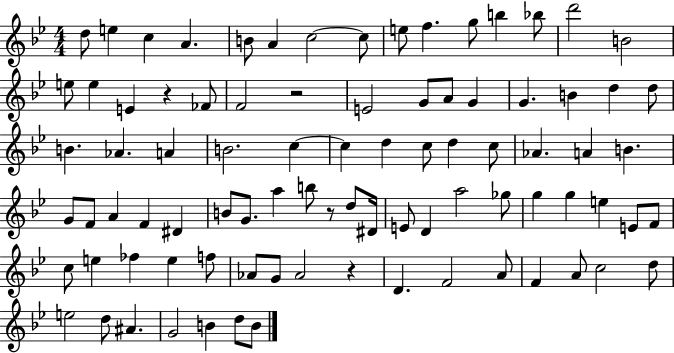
D5/e E5/q C5/q A4/q. B4/e A4/q C5/h C5/e E5/e F5/q. G5/e B5/q Bb5/e D6/h B4/h E5/e E5/q E4/q R/q Fb4/e F4/h R/h E4/h G4/e A4/e G4/q G4/q. B4/q D5/q D5/e B4/q. Ab4/q. A4/q B4/h. C5/q C5/q D5/q C5/e D5/q C5/e Ab4/q. A4/q B4/q. G4/e F4/e A4/q F4/q D#4/q B4/e G4/e. A5/q B5/e R/e D5/e D#4/s E4/e D4/q A5/h Gb5/e G5/q G5/q E5/q E4/e F4/e C5/e E5/q Fb5/q E5/q F5/e Ab4/e G4/e Ab4/h R/q D4/q. F4/h A4/e F4/q A4/e C5/h D5/e E5/h D5/e A#4/q. G4/h B4/q D5/e B4/e